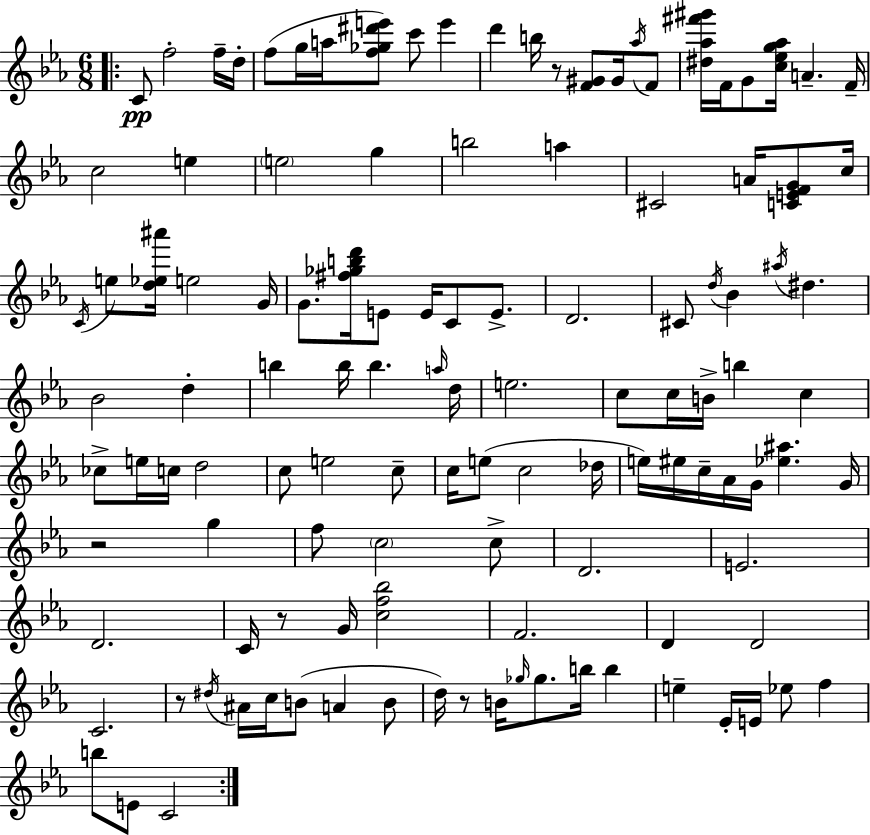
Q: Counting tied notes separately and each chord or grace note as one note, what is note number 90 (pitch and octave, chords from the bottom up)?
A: [C5,F5,Bb5]